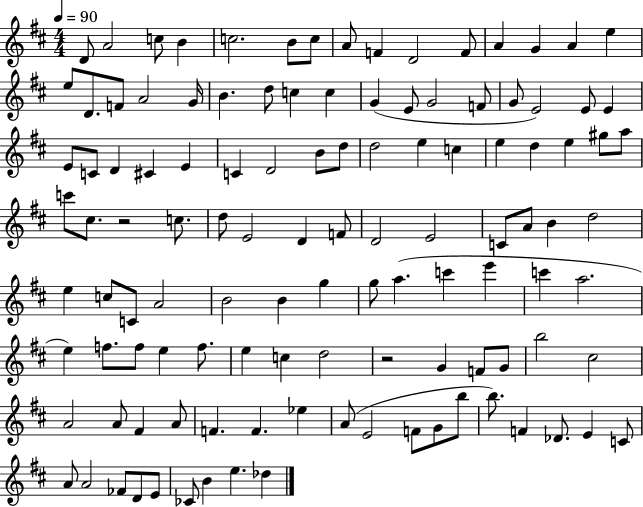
D4/e A4/h C5/e B4/q C5/h. B4/e C5/e A4/e F4/q D4/h F4/e A4/q G4/q A4/q E5/q E5/e D4/e. F4/e A4/h G4/s B4/q. D5/e C5/q C5/q G4/q E4/e G4/h F4/e G4/e E4/h E4/e E4/q E4/e C4/e D4/q C#4/q E4/q C4/q D4/h B4/e D5/e D5/h E5/q C5/q E5/q D5/q E5/q G#5/e A5/e C6/e C#5/e. R/h C5/e. D5/e E4/h D4/q F4/e D4/h E4/h C4/e A4/e B4/q D5/h E5/q C5/e C4/e A4/h B4/h B4/q G5/q G5/e A5/q. C6/q E6/q C6/q A5/h. E5/q F5/e. F5/e E5/q F5/e. E5/q C5/q D5/h R/h G4/q F4/e G4/e B5/h C#5/h A4/h A4/e F#4/q A4/e F4/q. F4/q. Eb5/q A4/e E4/h F4/e G4/e B5/e B5/e. F4/q Db4/e. E4/q C4/e A4/e A4/h Fb4/e D4/e E4/e Cb4/e B4/q E5/q. Db5/q